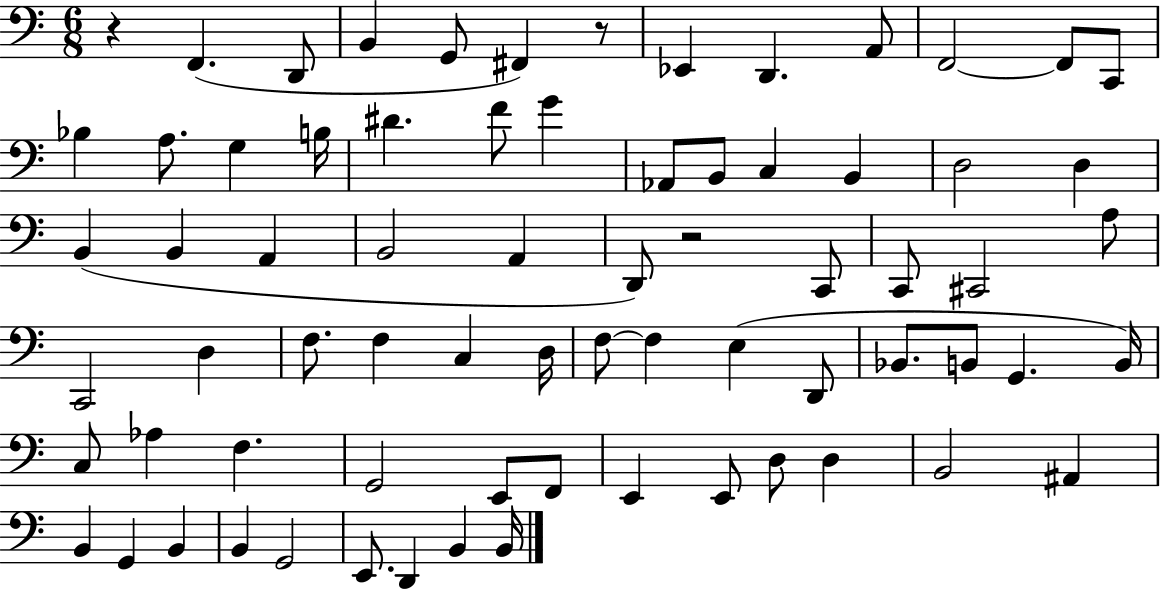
{
  \clef bass
  \numericTimeSignature
  \time 6/8
  \key c \major
  r4 f,4.( d,8 | b,4 g,8 fis,4) r8 | ees,4 d,4. a,8 | f,2~ f,8 c,8 | \break bes4 a8. g4 b16 | dis'4. f'8 g'4 | aes,8 b,8 c4 b,4 | d2 d4 | \break b,4( b,4 a,4 | b,2 a,4 | d,8) r2 c,8 | c,8 cis,2 a8 | \break c,2 d4 | f8. f4 c4 d16 | f8~ f4 e4( d,8 | bes,8. b,8 g,4. b,16) | \break c8 aes4 f4. | g,2 e,8 f,8 | e,4 e,8 d8 d4 | b,2 ais,4 | \break b,4 g,4 b,4 | b,4 g,2 | e,8. d,4 b,4 b,16 | \bar "|."
}